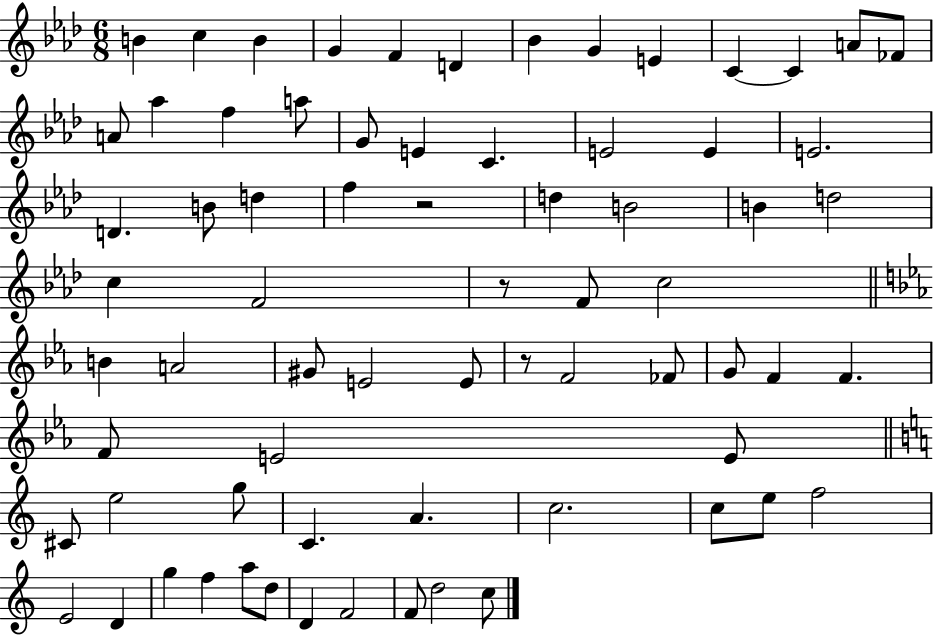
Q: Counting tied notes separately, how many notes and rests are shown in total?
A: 71